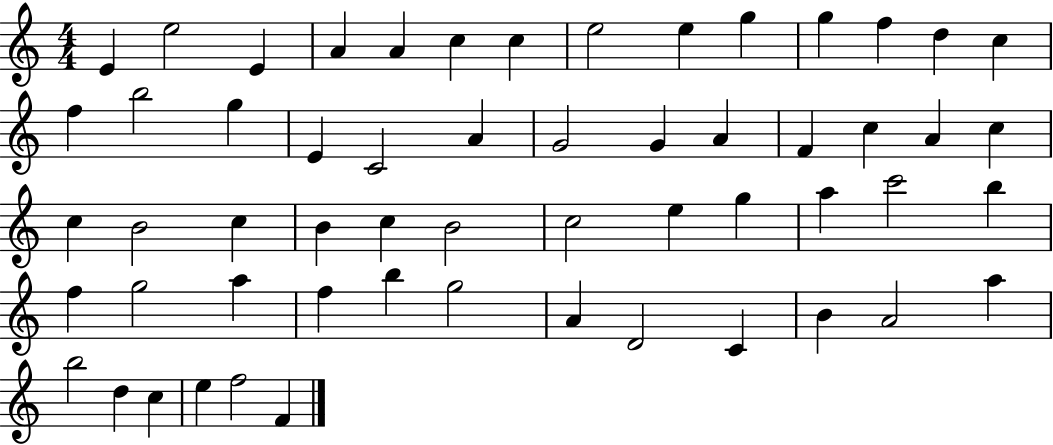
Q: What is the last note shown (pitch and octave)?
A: F4